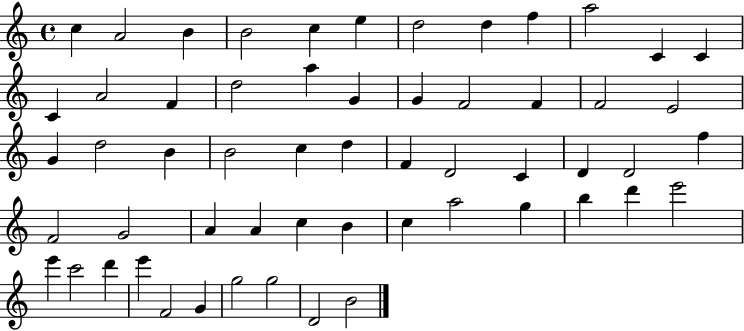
{
  \clef treble
  \time 4/4
  \defaultTimeSignature
  \key c \major
  c''4 a'2 b'4 | b'2 c''4 e''4 | d''2 d''4 f''4 | a''2 c'4 c'4 | \break c'4 a'2 f'4 | d''2 a''4 g'4 | g'4 f'2 f'4 | f'2 e'2 | \break g'4 d''2 b'4 | b'2 c''4 d''4 | f'4 d'2 c'4 | d'4 d'2 f''4 | \break f'2 g'2 | a'4 a'4 c''4 b'4 | c''4 a''2 g''4 | b''4 d'''4 e'''2 | \break e'''4 c'''2 d'''4 | e'''4 f'2 g'4 | g''2 g''2 | d'2 b'2 | \break \bar "|."
}